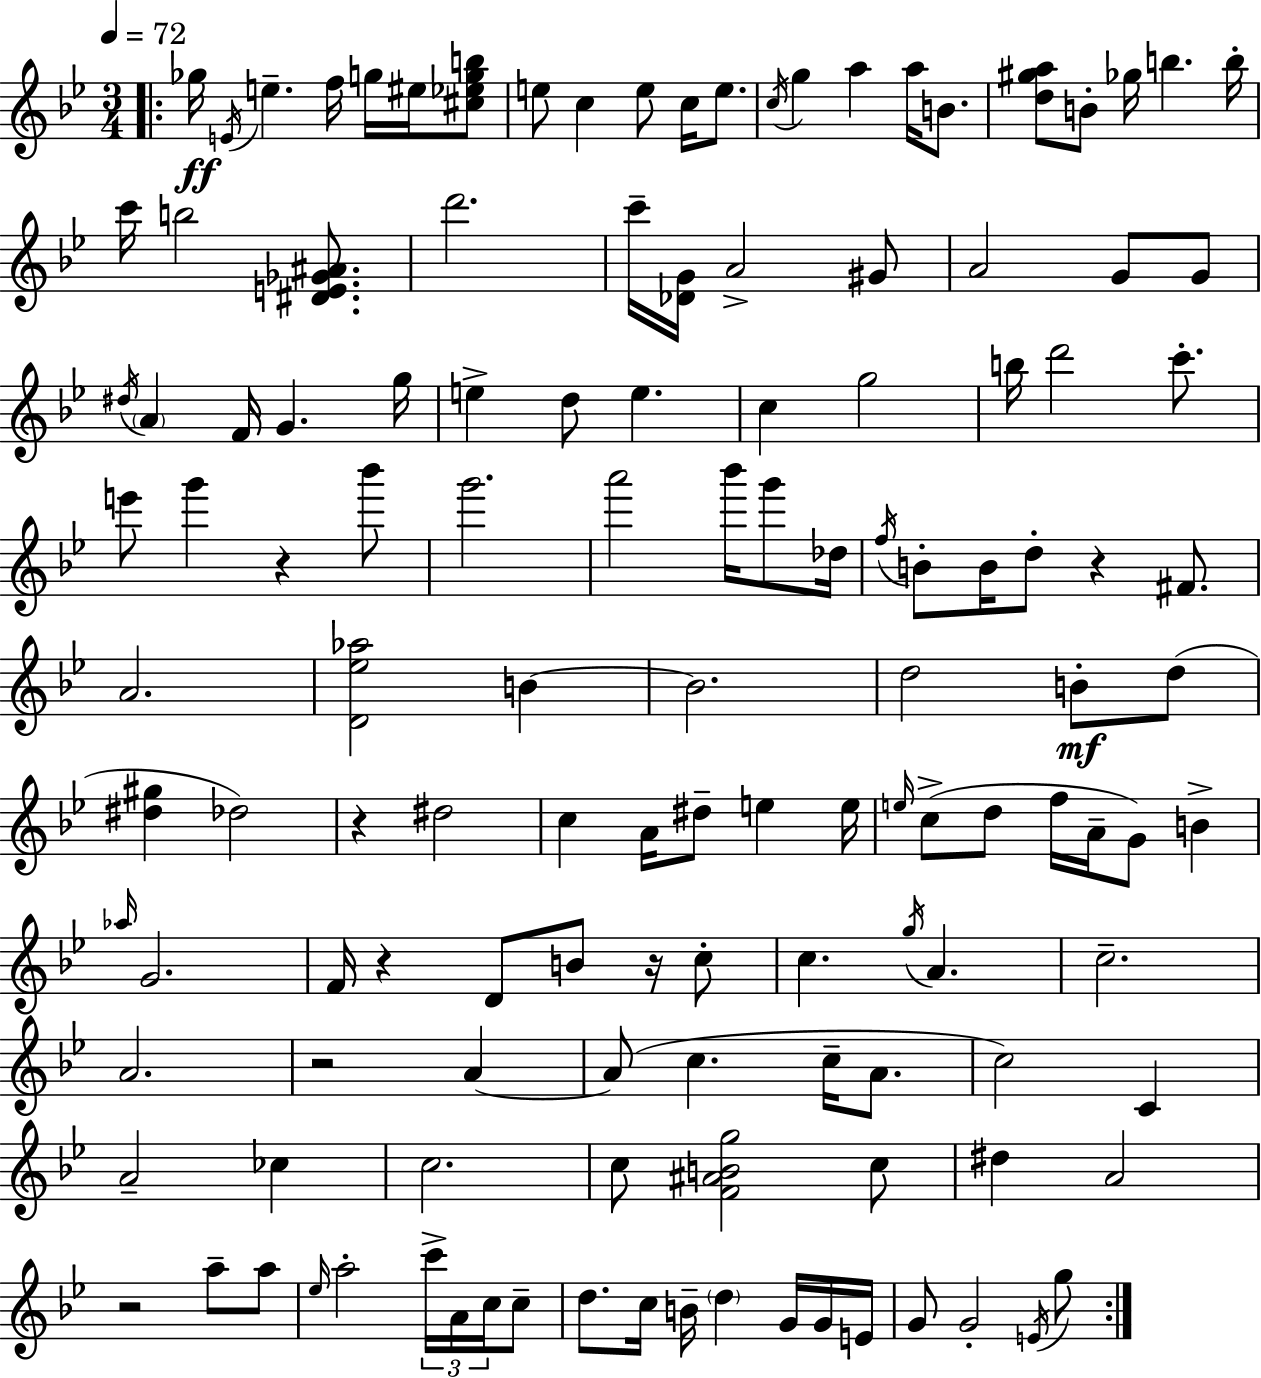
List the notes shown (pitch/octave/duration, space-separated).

Gb5/s {E4/s} E5/q. F5/s G5/s E#5/s [C#5,Eb5,G5,B5]/e E5/e C5/q E5/e C5/s E5/e. {C5/s} G5/q A5/q A5/s B4/e. [D5,G#5,A5]/e B4/e Gb5/s B5/q. B5/s C6/s B5/h [D#4,E4,Gb4,A#4]/e. D6/h. C6/s [Db4,G4]/s A4/h G#4/e A4/h G4/e G4/e {D#5/s} A4/q F4/s G4/q. G5/s E5/q D5/e E5/q. C5/q G5/h B5/s D6/h C6/e. E6/e G6/q R/q Bb6/e G6/h. A6/h Bb6/s G6/e Db5/s {F5/s} B4/e B4/s D5/e R/q F#4/e. A4/h. [D4,Eb5,Ab5]/h B4/q B4/h. D5/h B4/e D5/e [D#5,G#5]/q Db5/h R/q D#5/h C5/q A4/s D#5/e E5/q E5/s {E5/s} C5/e D5/e F5/s A4/s G4/e B4/q {Ab5/s} G4/h. F4/s R/q D4/e B4/e R/s C5/e C5/q. {G5/s} A4/q. C5/h. A4/h. R/h A4/q A4/e C5/q. C5/s A4/e. C5/h C4/q A4/h Cb5/q C5/h. C5/e [F4,A#4,B4,G5]/h C5/e D#5/q A4/h R/h A5/e A5/e {Eb5/s} A5/h 3(C6/s A4/s C5/s) C5/e D5/e. C5/s B4/s D5/q G4/s G4/s E4/s G4/e G4/h {E4/s} G5/e